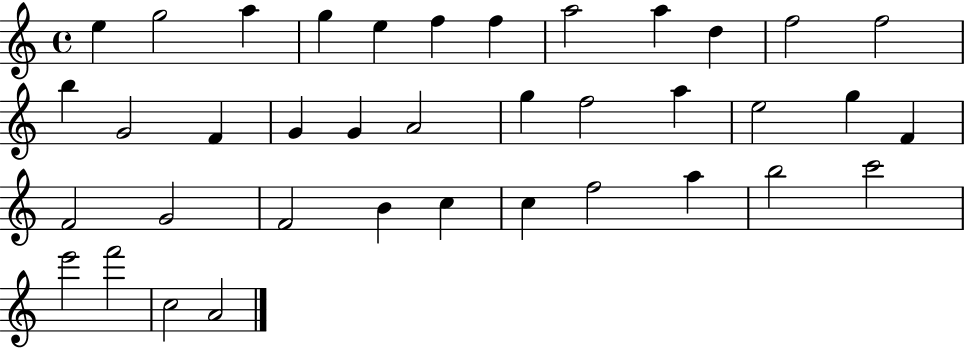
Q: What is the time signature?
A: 4/4